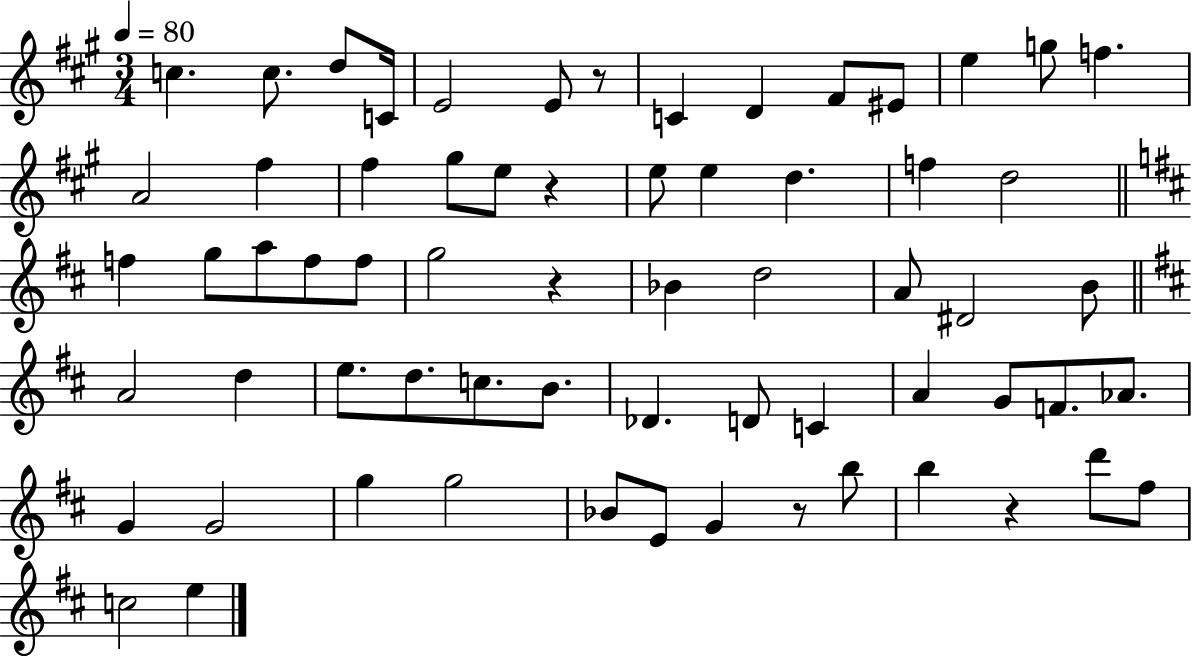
C5/q. C5/e. D5/e C4/s E4/h E4/e R/e C4/q D4/q F#4/e E#4/e E5/q G5/e F5/q. A4/h F#5/q F#5/q G#5/e E5/e R/q E5/e E5/q D5/q. F5/q D5/h F5/q G5/e A5/e F5/e F5/e G5/h R/q Bb4/q D5/h A4/e D#4/h B4/e A4/h D5/q E5/e. D5/e. C5/e. B4/e. Db4/q. D4/e C4/q A4/q G4/e F4/e. Ab4/e. G4/q G4/h G5/q G5/h Bb4/e E4/e G4/q R/e B5/e B5/q R/q D6/e F#5/e C5/h E5/q